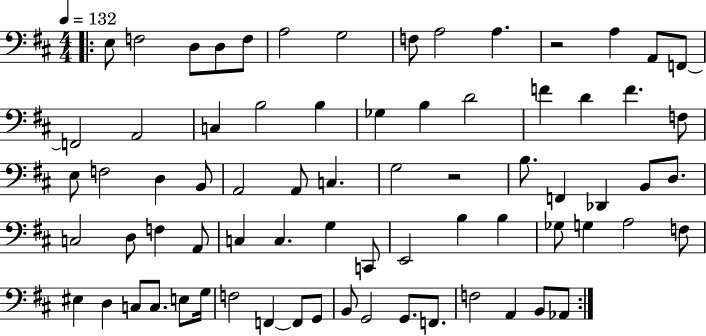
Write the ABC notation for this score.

X:1
T:
M:4/4
L:1/8
Q:1/4=132
K:D clef=bass
|: E, =F,4 D, D, =F, | A,4 G,4 | =F, A,4 A,3 | z4 A,2 A,, =F,,- |
=F,,4 A,,4 | =C,2 B,4 B,2 | _G,2 B,2 D4 | =F2 D2 =F3 =F, |
E, =F,4 D,2 B,, | A,,4 A,, =C,3 | G,4 z4 | B,3/2 =F,,2 _D,,2 B,, =D,3/2 |
=C,4 D, =F,2 A,, | =C,2 =C,3 G,2 =C,, | E,,4 B,2 B,2 | _G, =G,2 A,4 =F, |
^E,2 D,2 =C, =C,3/2 =E, G,/2 | =F,4 =F,,2- =F,, G,, | B,, G,,4 G,,3/2 =F,,3/2 | =F,4 A,,2 B,, _A,, :|